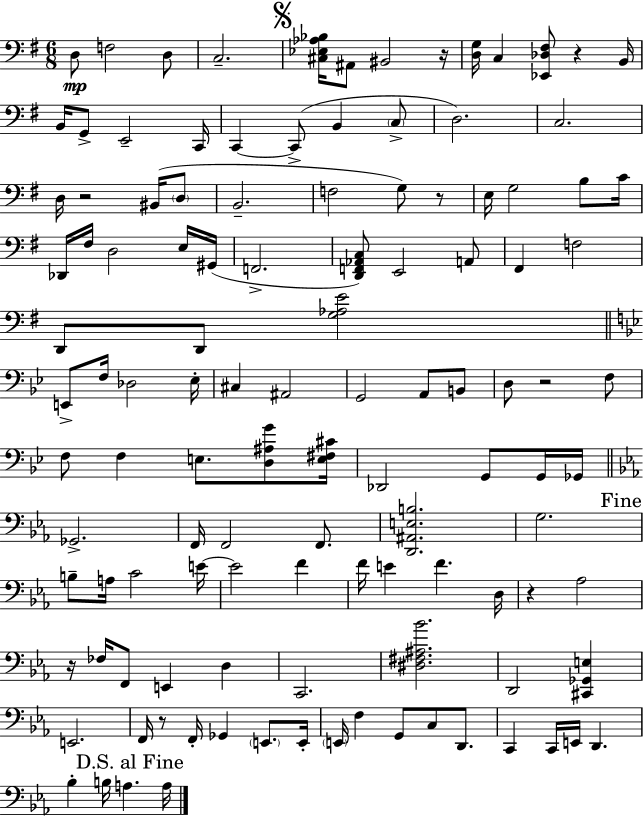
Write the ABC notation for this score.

X:1
T:
M:6/8
L:1/8
K:Em clef=bass
!mp!D, =F,4 D, | !tenuto!C,6 !segno!| [^C,_E,_A,_B,]/2 ^A,, ^B,,4 z/2 | [D,G,]/2 C,2 [_E,,_D,F,] z2 B,,/2 |
B,,/2 !accent!G,, !tenuto!E,,4 C,,/2 | C,,2- (!accent!C,, B,,2 !accent!C, | D,6) | C,6 |
D,/2 z4 (^B,,/2 D, | !tenuto!B,,6 | =F,4 G,) z | E,/2 G,4 B, C/2 |
_D,,/2 F,/2 =D,4 E,/2 (^G,,/2 | !accent!=F,,6 | [D,,=F,,_A,,C,]) E,,4 =A,, | F,,2 =F,4 |
D,, D,, [G,_A,E]4 ||
K:Bb clef=bass
!accent!=E,, F,/2 _D,4 ._E,/2 | ^C,2 ^A,,4 | G,,4 A,, =B,, | D, z4 F, |
F, F,2 =E,3/2 [D,^A,G] [=E,^F,^C]/2 | _D,,4 G,, G,,/2 _G,,/2 ||
K:Eb clef=bass
!accent!_G,,6 | F,,/2 F,,4 F,,3/2 | [D,,^A,,=E,=B,]6 | G,6 "^Fine"|
!tenuto!=B, =A,/2 C4 =E/2- | =E4 F2 | F/2 =E2 F3 D,/2 | z2 A,4 |
z/2 _F,/2 =F,, =E,,2 D,2 | C,,6 | [^D,^F,^A,B]6 | D,,4 [^C,,_G,,=E,]2 |
=E,,6 | F,,/2 z .F,,/2 _G,,2 =E,,3/2 .=E,,/2 | =E,,/2 F,2 G,, C, D,,3/2 | C,,2 C,,/2 =E,,/2 D,,3 |
.B,2 =B,/2 =A,3 =A,/2 "^D.S. al Fine"|]